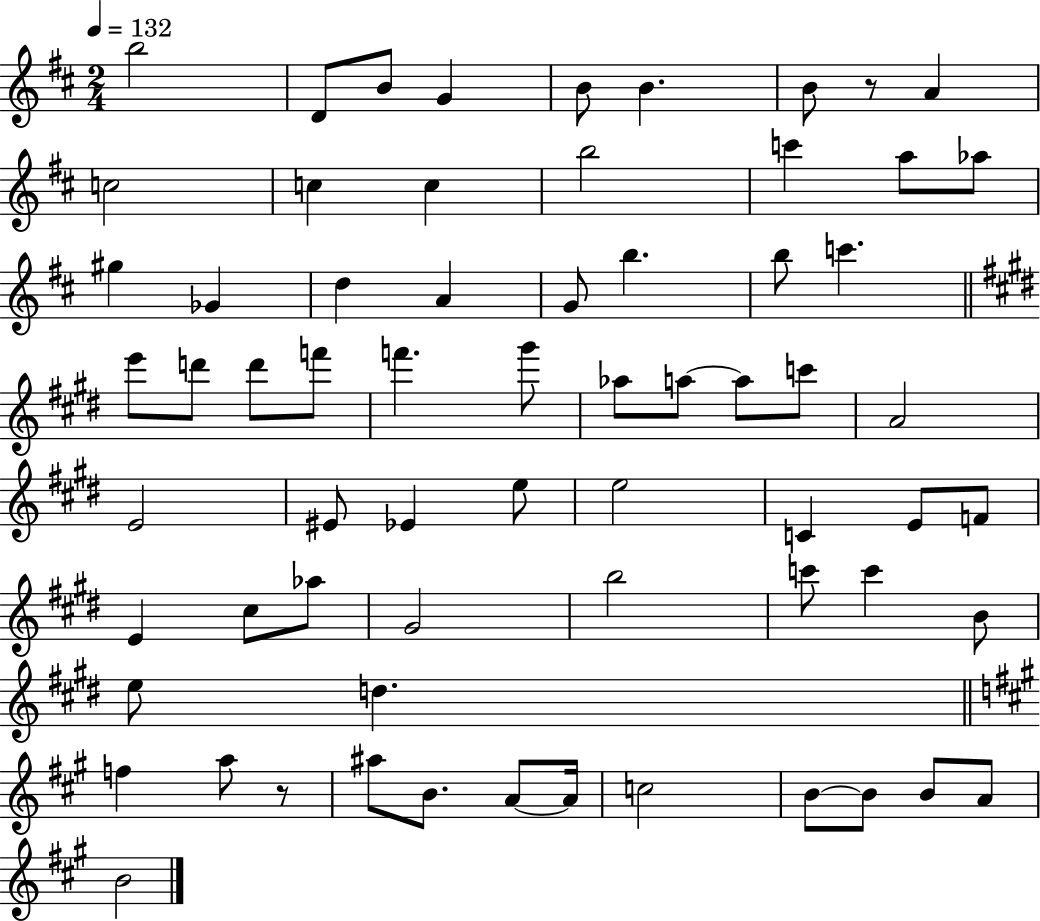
X:1
T:
M:2/4
L:1/8
Q:1/4=132
K:D
b4 | D B G2 | B B3 | B z A2 |
=c4 | =c2 =c2 | b4 | =c'2 a _a |
^g2 _G2 | d2 A2 | G b3 | b =c'3 ||
K:E
e' =d' =d' =f' | =f'3 g' | _a =a- =a =c' | A4 |
E4 | ^E _E2 =e | e4 | =C2 E =F |
E2 c _a | G4 | b4 | =c' =c'2 B |
e =d3 ||
K:A
=f2 a z | ^a B3/2 =A- =A/2 | =c4 | B- B B A |
B4 |]